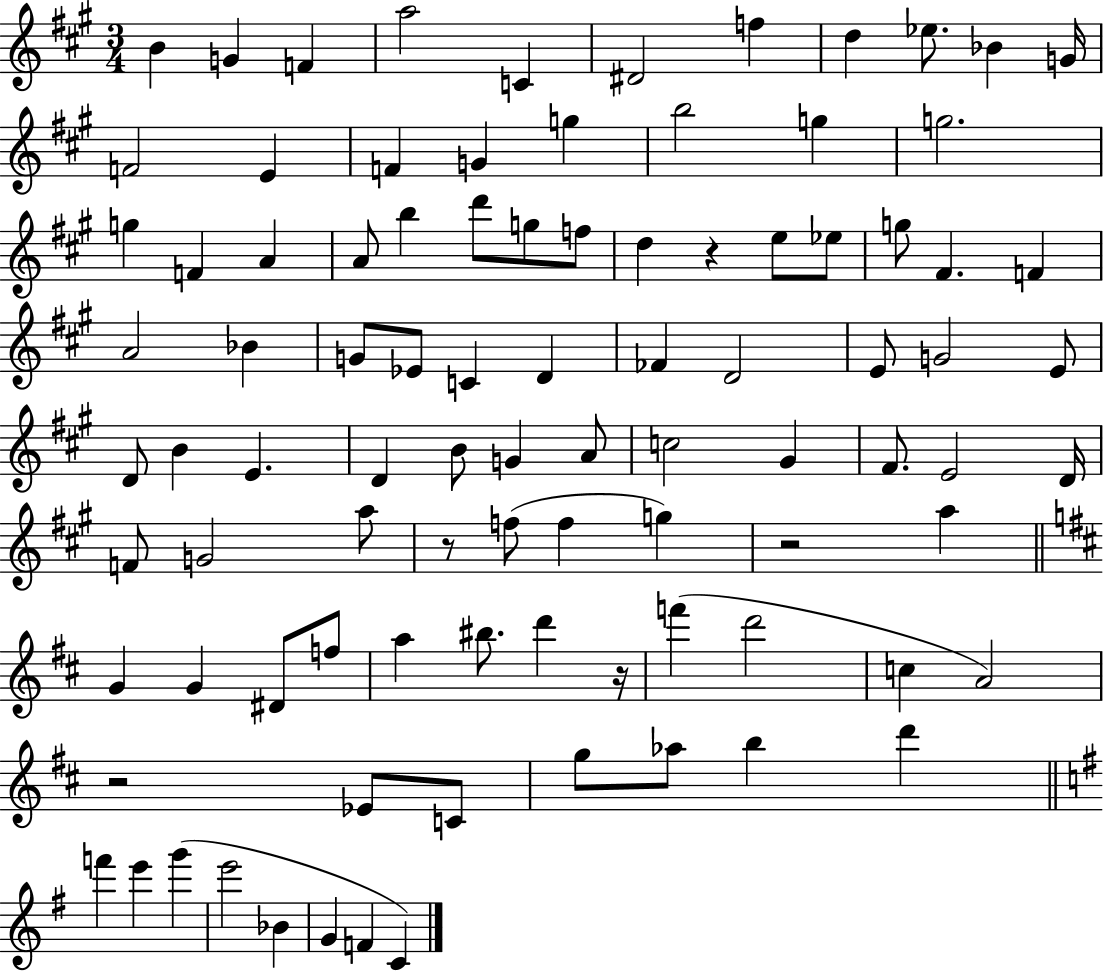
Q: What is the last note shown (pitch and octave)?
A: C4